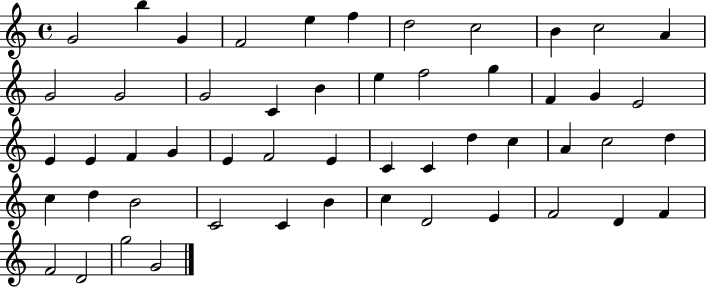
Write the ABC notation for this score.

X:1
T:
M:C
L:1/8
K:C
G4 b2 G2 | F4 e2 f2 | d4 c4 | B2 c4 A2 |
G4 G4 | G4 C2 B2 | e2 f4 g2 | F2 G2 E4 |
E2 E2 F2 G2 | E2 F4 E2 | C2 C2 d2 c2 | A2 c4 d2 |
c2 d2 B4 | C4 C2 B2 | c2 D4 E2 | F4 D2 F2 |
F4 D4 | g4 G4 |]